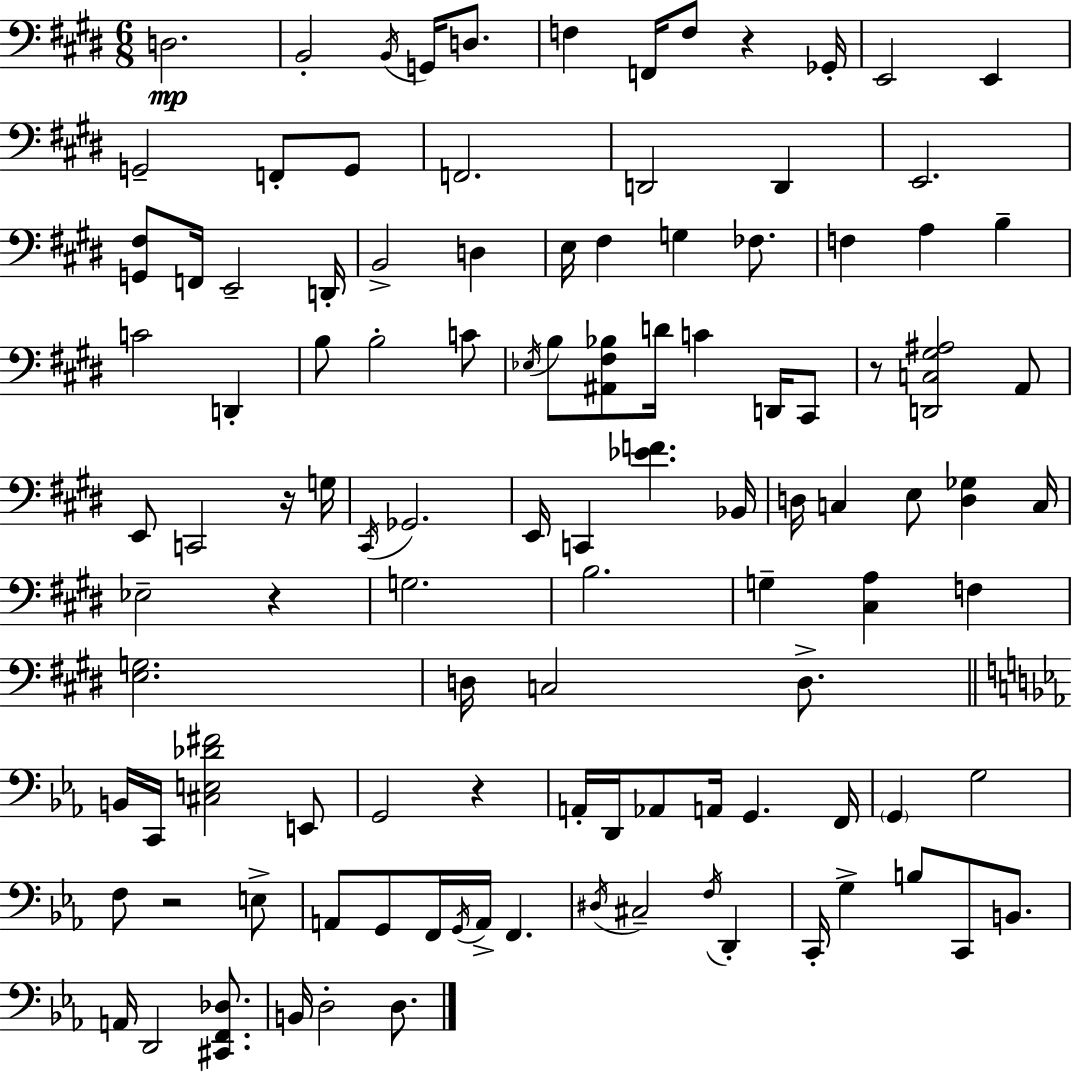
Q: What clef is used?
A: bass